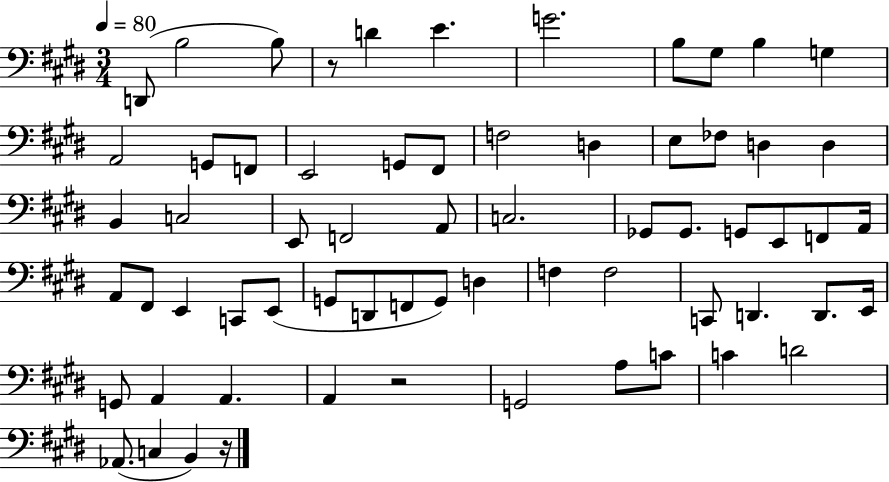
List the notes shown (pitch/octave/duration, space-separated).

D2/e B3/h B3/e R/e D4/q E4/q. G4/h. B3/e G#3/e B3/q G3/q A2/h G2/e F2/e E2/h G2/e F#2/e F3/h D3/q E3/e Fb3/e D3/q D3/q B2/q C3/h E2/e F2/h A2/e C3/h. Gb2/e Gb2/e. G2/e E2/e F2/e A2/s A2/e F#2/e E2/q C2/e E2/e G2/e D2/e F2/e G2/e D3/q F3/q F3/h C2/e D2/q. D2/e. E2/s G2/e A2/q A2/q. A2/q R/h G2/h A3/e C4/e C4/q D4/h Ab2/e. C3/q B2/q R/s